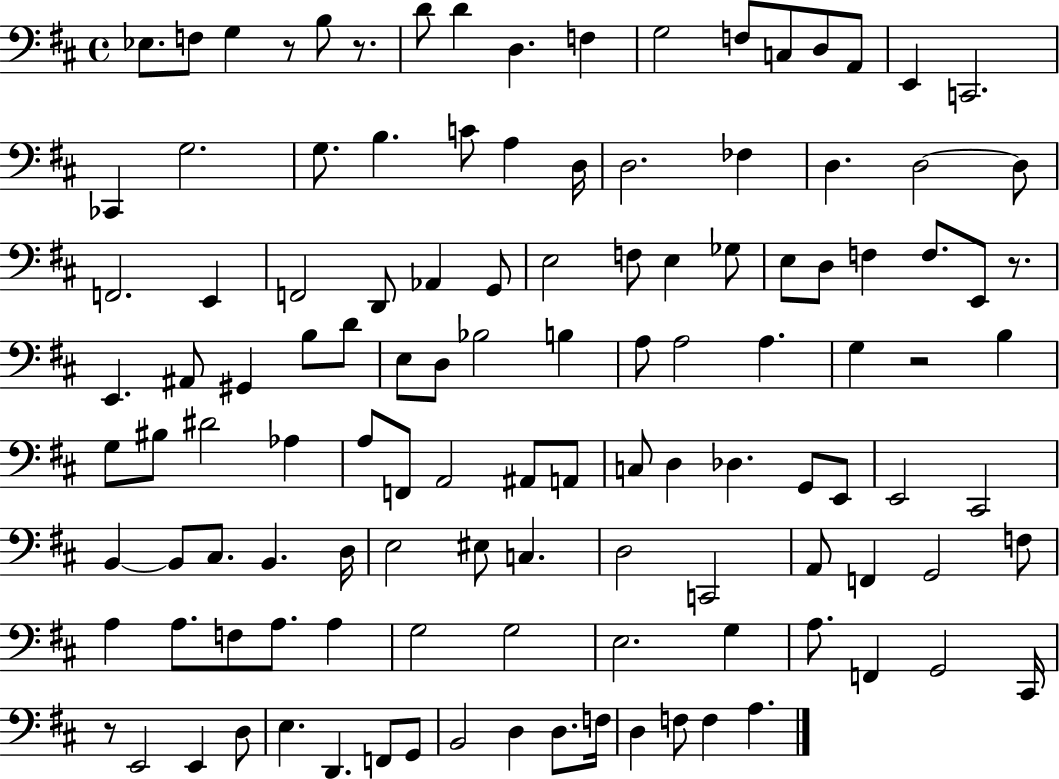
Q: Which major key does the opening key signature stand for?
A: D major